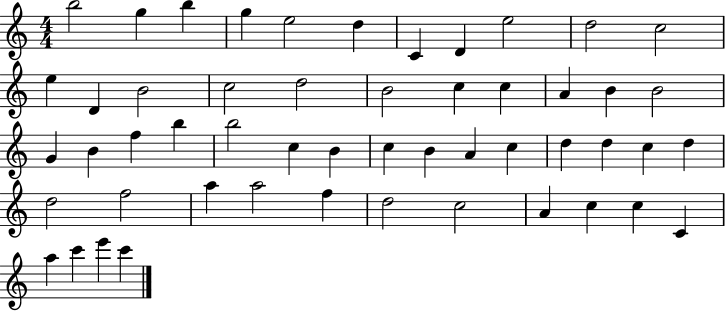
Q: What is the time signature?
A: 4/4